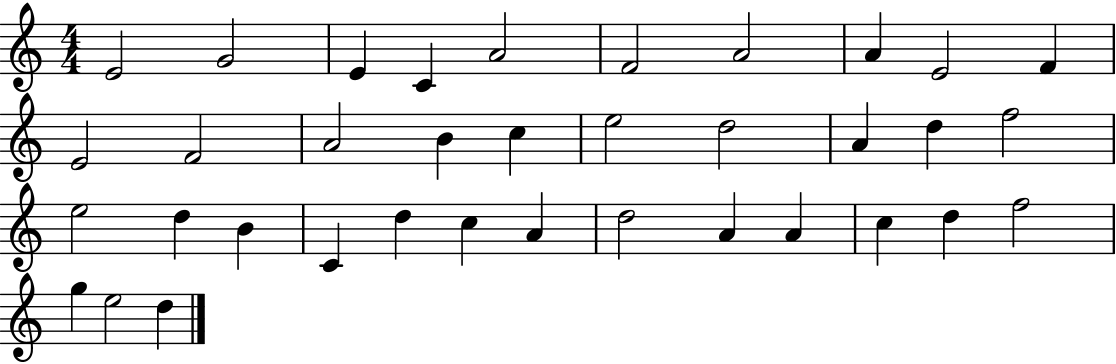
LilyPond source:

{
  \clef treble
  \numericTimeSignature
  \time 4/4
  \key c \major
  e'2 g'2 | e'4 c'4 a'2 | f'2 a'2 | a'4 e'2 f'4 | \break e'2 f'2 | a'2 b'4 c''4 | e''2 d''2 | a'4 d''4 f''2 | \break e''2 d''4 b'4 | c'4 d''4 c''4 a'4 | d''2 a'4 a'4 | c''4 d''4 f''2 | \break g''4 e''2 d''4 | \bar "|."
}